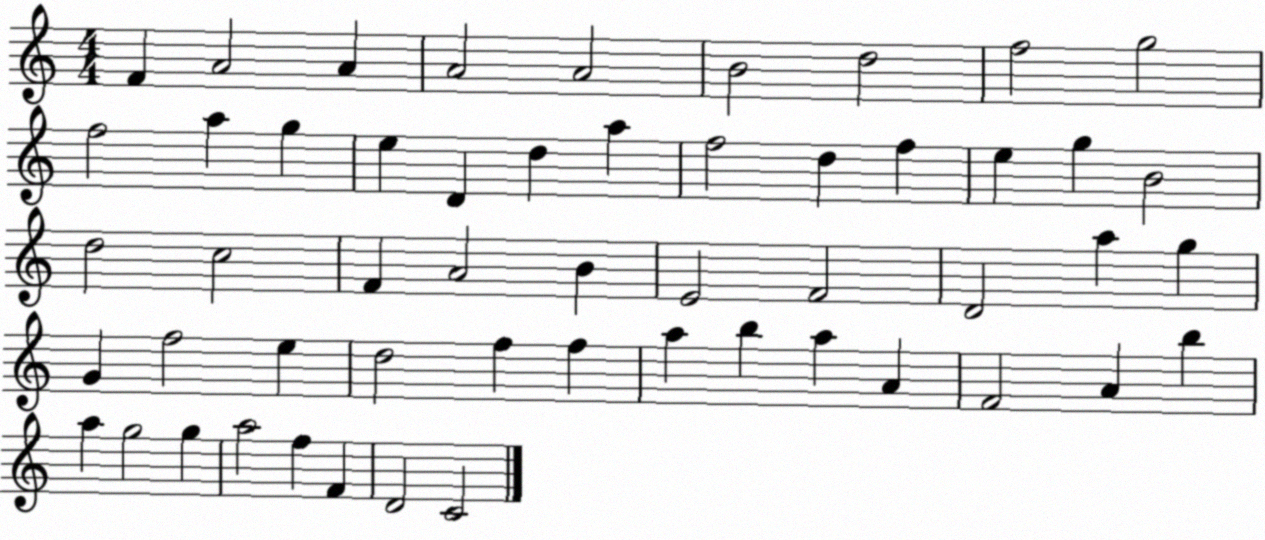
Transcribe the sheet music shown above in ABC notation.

X:1
T:
M:4/4
L:1/8
K:C
F2 A4 A2 | A4 A4 | B4 d4 | f4 g4 |
f4 a2 g2 | e2 D2 d2 a2 | f4 d2 f2 | e2 g2 B4 |
d4 c4 | F2 A4 B2 | E4 F4 | D4 a2 g2 |
G2 f4 e2 | d4 f2 f2 | a2 b2 a2 A2 | F4 A2 b2 |
a2 g4 g2 | a4 f2 F2 | D4 C4 |]